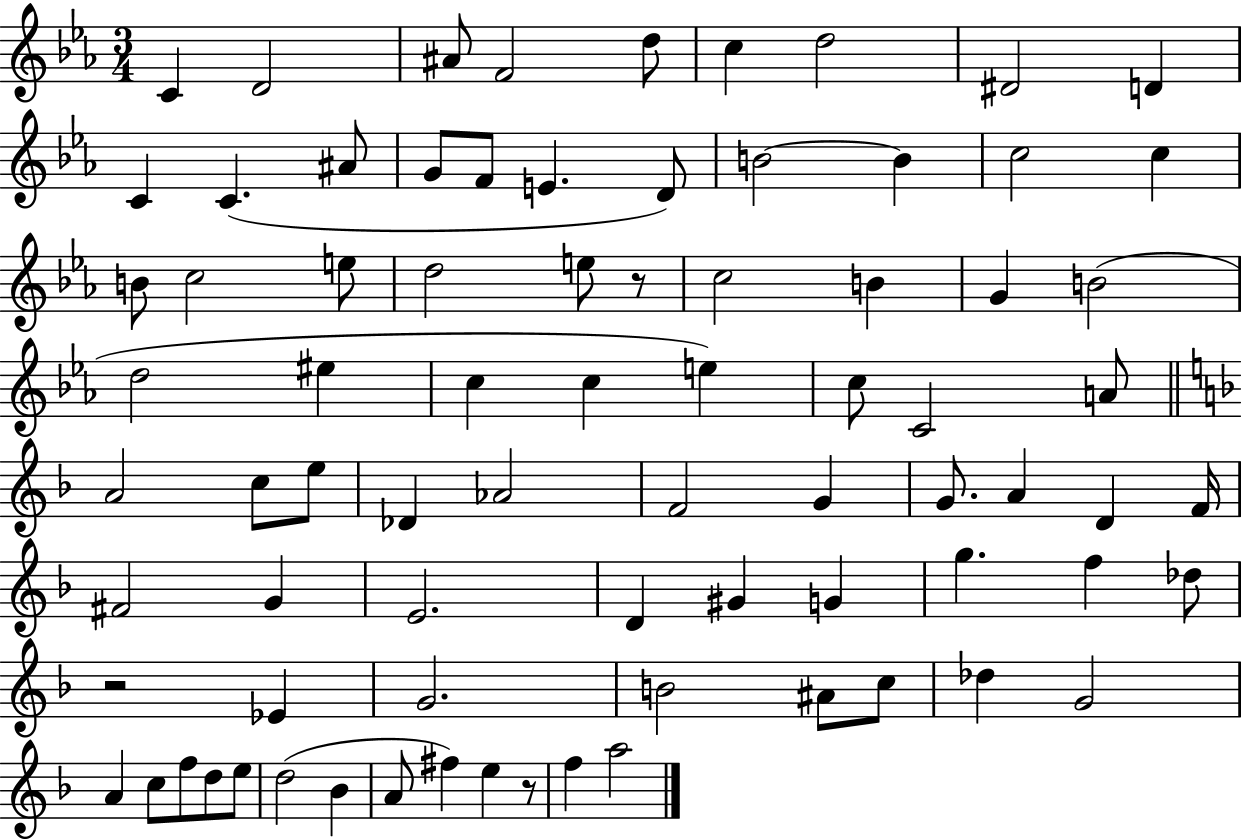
C4/q D4/h A#4/e F4/h D5/e C5/q D5/h D#4/h D4/q C4/q C4/q. A#4/e G4/e F4/e E4/q. D4/e B4/h B4/q C5/h C5/q B4/e C5/h E5/e D5/h E5/e R/e C5/h B4/q G4/q B4/h D5/h E#5/q C5/q C5/q E5/q C5/e C4/h A4/e A4/h C5/e E5/e Db4/q Ab4/h F4/h G4/q G4/e. A4/q D4/q F4/s F#4/h G4/q E4/h. D4/q G#4/q G4/q G5/q. F5/q Db5/e R/h Eb4/q G4/h. B4/h A#4/e C5/e Db5/q G4/h A4/q C5/e F5/e D5/e E5/e D5/h Bb4/q A4/e F#5/q E5/q R/e F5/q A5/h